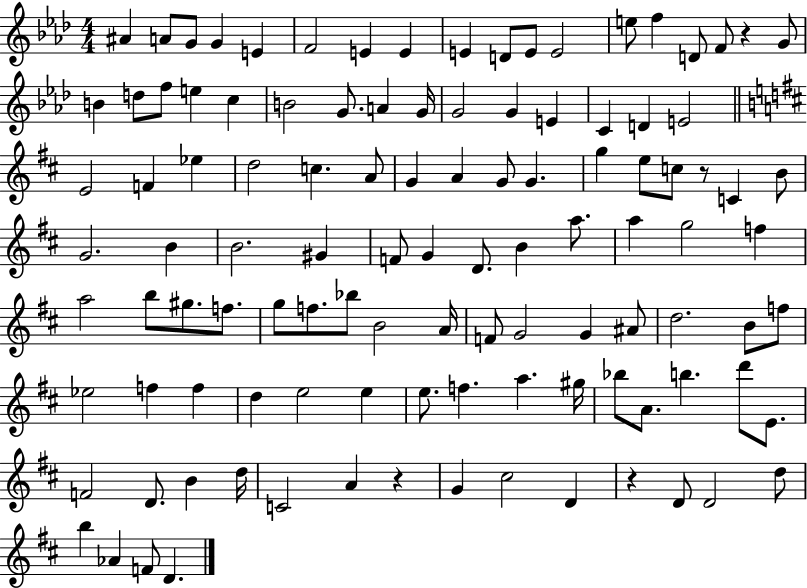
X:1
T:
M:4/4
L:1/8
K:Ab
^A2 =A G G2 =E2 | F4 =E2 =E2 | =E2 =D =E =E4 | =e f2 =D F z2 G |
=B2 =d f =e2 c2 | =B4 G3/2 =A2 G/2 | G4 G2 =E2 | C2 =D2 =E4 ||
K:Bm
E4 =F2 _e2 | d4 =c3 A | G2 A2 G G3 | g2 e =c z =C2 B |
G6 B2 | B6 ^G2 | =F G2 D3/2 B2 a3/2 | a2 g4 =f2 |
a4 b ^g3/2 =f3/2 | g =f3/2 _b =B4 A/2 | =F G4 G2 ^A | d6 B =f |
_e4 =f2 =f2 | d2 e4 e2 | e3/2 =f3 a3 ^g/2 | _b A3/2 =b3 d' E3/2 |
=F4 D3/2 B2 d/2 | =C4 A2 z2 | G2 c4 D2 | z2 D D4 d |
b2 _A2 =F D3 |]